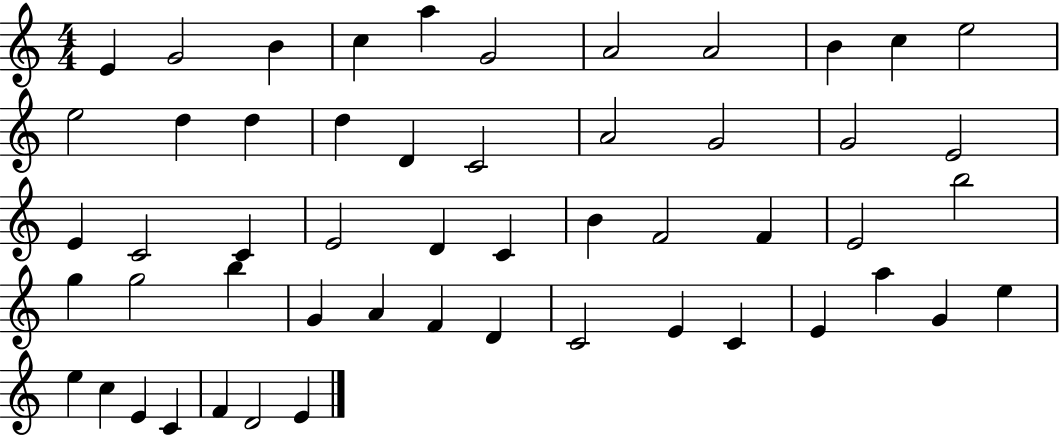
X:1
T:
M:4/4
L:1/8
K:C
E2 G4 B2 | c2 a2 G4 | A4 A4 | B2 c2 e4 |
e4 d2 d2 | d2 D2 C4 | A4 G4 | G4 E4 |
E2 C4 C2 | E4 D2 C2 | B2 F4 F2 | E4 b4 |
g2 g4 b2 | G2 A2 F2 D2 | C4 E2 C2 | E2 a2 G2 e2 |
e2 c2 E2 C2 | F2 D4 E2 |]